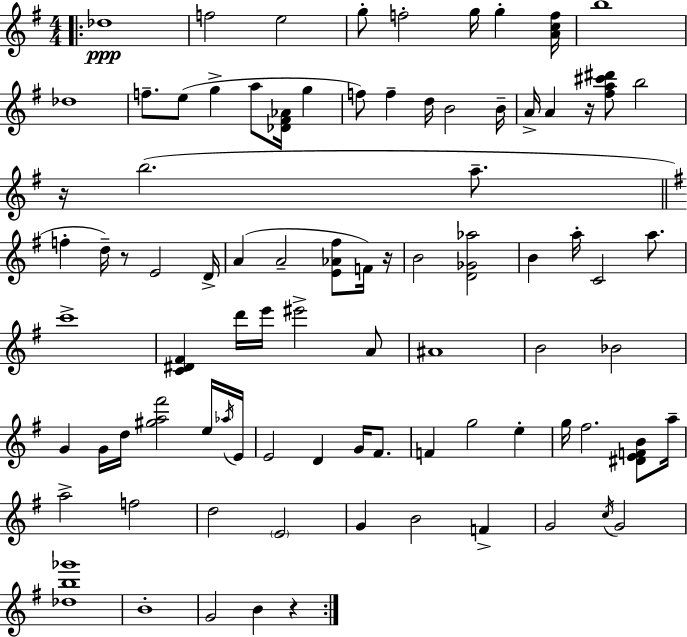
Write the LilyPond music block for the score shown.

{
  \clef treble
  \numericTimeSignature
  \time 4/4
  \key g \major
  \repeat volta 2 { \bar ".|:" des''1\ppp | f''2 e''2 | g''8-. f''2-. g''16 g''4-. <a' c'' f''>16 | b''1 | \break des''1 | f''8.-- e''8( g''4-> a''8 <des' fis' aes'>16 g''4 | f''8) f''4-- d''16 b'2 b'16-- | a'16-> a'4 r16 <fis'' a'' cis''' dis'''>8 b''2 | \break r16 b''2.( a''8.-- | \bar "||" \break \key e \minor f''4-. d''16--) r8 e'2 d'16-> | a'4( a'2-- <e' aes' fis''>8 f'16) r16 | b'2 <d' ges' aes''>2 | b'4 a''16-. c'2 a''8. | \break c'''1-> | <c' dis' fis'>4 d'''16 e'''16 eis'''2-> a'8 | ais'1 | b'2 bes'2 | \break g'4 g'16 d''16 <gis'' a'' fis'''>2 e''16 \acciaccatura { aes''16 } e'16 | e'2 d'4 g'16 fis'8. | f'4 g''2 e''4-. | g''16 fis''2. <dis' e' f' b'>8 a''16-- | \break a''2-> f''2 | d''2 \parenthesize e'2 | g'4 b'2 f'4-> | g'2 \acciaccatura { c''16 } g'2 | \break <des'' b'' ges'''>1 | b'1-. | g'2 b'4 r4 | }
}